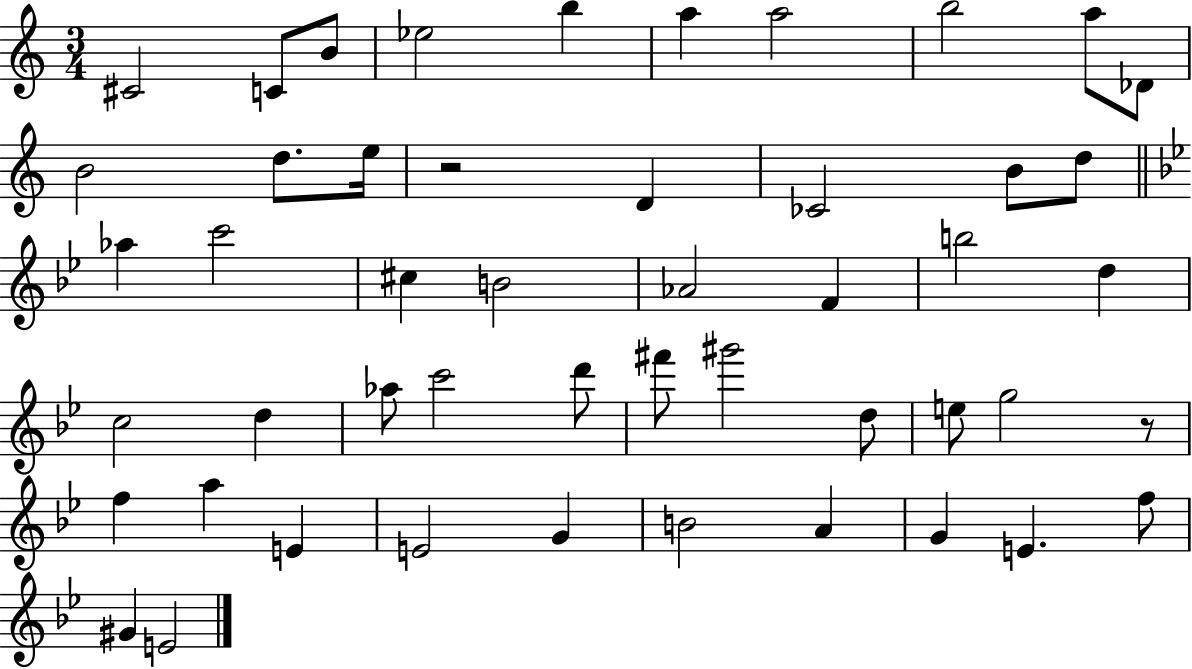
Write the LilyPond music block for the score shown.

{
  \clef treble
  \numericTimeSignature
  \time 3/4
  \key c \major
  cis'2 c'8 b'8 | ees''2 b''4 | a''4 a''2 | b''2 a''8 des'8 | \break b'2 d''8. e''16 | r2 d'4 | ces'2 b'8 d''8 | \bar "||" \break \key bes \major aes''4 c'''2 | cis''4 b'2 | aes'2 f'4 | b''2 d''4 | \break c''2 d''4 | aes''8 c'''2 d'''8 | fis'''8 gis'''2 d''8 | e''8 g''2 r8 | \break f''4 a''4 e'4 | e'2 g'4 | b'2 a'4 | g'4 e'4. f''8 | \break gis'4 e'2 | \bar "|."
}